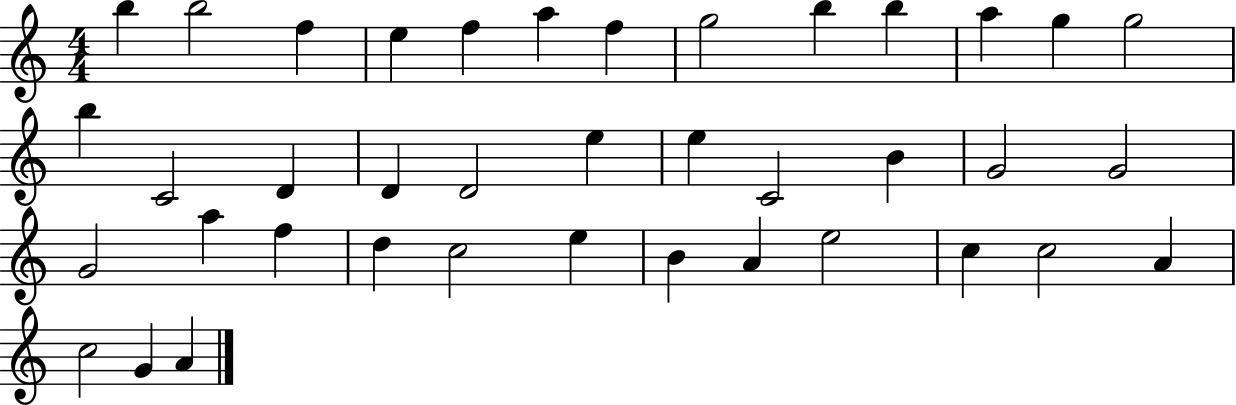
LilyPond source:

{
  \clef treble
  \numericTimeSignature
  \time 4/4
  \key c \major
  b''4 b''2 f''4 | e''4 f''4 a''4 f''4 | g''2 b''4 b''4 | a''4 g''4 g''2 | \break b''4 c'2 d'4 | d'4 d'2 e''4 | e''4 c'2 b'4 | g'2 g'2 | \break g'2 a''4 f''4 | d''4 c''2 e''4 | b'4 a'4 e''2 | c''4 c''2 a'4 | \break c''2 g'4 a'4 | \bar "|."
}